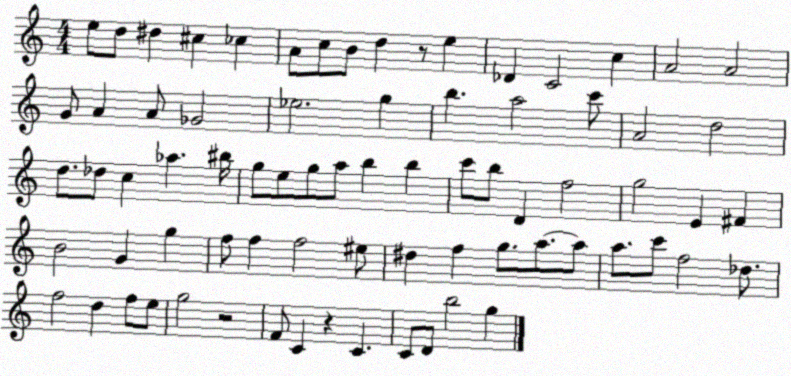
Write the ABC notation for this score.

X:1
T:
M:4/4
L:1/8
K:C
e d ^d2 ^c2 _c2 | A c B d2 z e2 | _D2 C4 c2 | A4 A4 |
G A2 A _G4 | _e6 g2 | b3 a4 c' | A4 d4 |
d3/2 _d c2 _a3 ^b/2 | g e g a b2 b2 | c' b D2 f4 | g4 E2 ^F2 |
B4 G2 g2 | f f2 f4 ^e | ^d2 f2 g3/2 a3/2- a | a3/2 c' f4 _d3/2 |
f4 d2 f e | g4 z4 | F C2 z2 C3 | C D b4 g2 |]